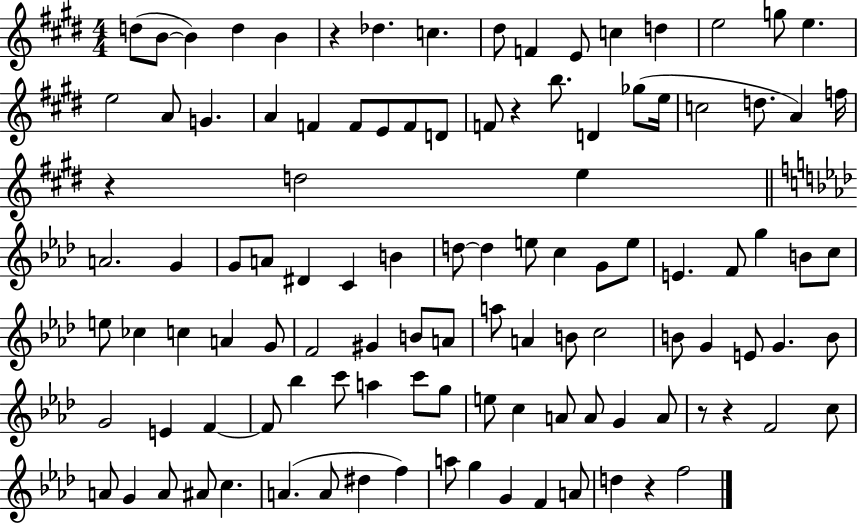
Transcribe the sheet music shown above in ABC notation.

X:1
T:
M:4/4
L:1/8
K:E
(=d B- B2) =d2 B2 | z2 _d3 =c3 | d =F2 E =c2 =d2 | e4 =g e3 |
e4 A =G3 | A2 =F2 =F E =F =D | =F z2 b3/2 =D2 (_g e/2 | =c4 =d3/2 A2) =f/2 |
z2 =d4 e2 ||
K:Ab
=A6 G2 | G =A ^D2 C2 =B2 | =d- =d2 =e c2 G =e | =E3 F g2 =B c |
=e _c2 =c2 =A2 G | F4 ^G2 =B =A | =a =A2 =B c4 | =B G2 =E G3 =B |
G4 =E2 F2- | F b2 c' =a2 c' g | =e c2 =A =A G2 =A | z z2 F4 c |
=A G2 =A ^A c3 | (=A3 =A ^d2 f2) | =a g2 G2 F2 =A | =d2 z2 f4 |]